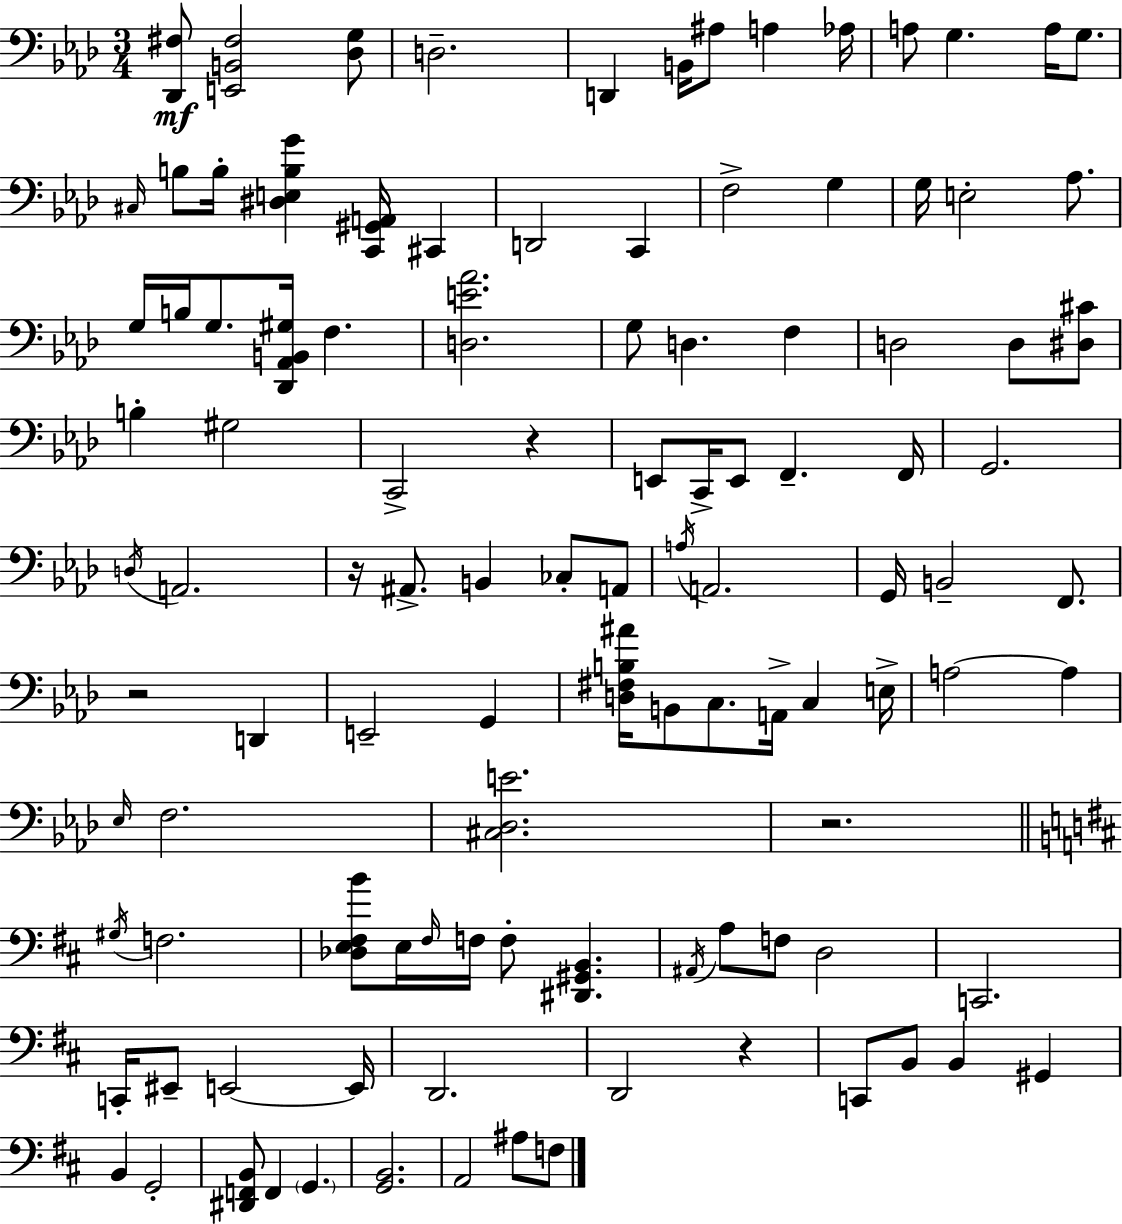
[Db2,F#3]/e [E2,B2,F#3]/h [Db3,G3]/e D3/h. D2/q B2/s A#3/e A3/q Ab3/s A3/e G3/q. A3/s G3/e. {C#3/s} B3/e B3/s [D#3,E3,B3,G4]/q [C2,G#2,A2]/s C#2/q D2/h C2/q F3/h G3/q G3/s E3/h Ab3/e. G3/s B3/s G3/e. [Db2,Ab2,B2,G#3]/s F3/q. [D3,E4,Ab4]/h. G3/e D3/q. F3/q D3/h D3/e [D#3,C#4]/e B3/q G#3/h C2/h R/q E2/e C2/s E2/e F2/q. F2/s G2/h. {D3/s} A2/h. R/s A#2/e. B2/q Cb3/e A2/e {A3/s} A2/h. G2/s B2/h F2/e. R/h D2/q E2/h G2/q [D3,F#3,B3,A#4]/s B2/e C3/e. A2/s C3/q E3/s A3/h A3/q {Eb3/s} F3/h. [C#3,Db3,E4]/h. R/h. {G#3/s} F3/h. [Db3,E3,F#3,B4]/e E3/s {F#3/s} F3/s F3/e [D#2,G#2,B2]/q. {A#2/s} A3/e F3/e D3/h C2/h. C2/s E#2/e E2/h E2/s D2/h. D2/h R/q C2/e B2/e B2/q G#2/q B2/q G2/h [D#2,F2,B2]/e F2/q G2/q. [G2,B2]/h. A2/h A#3/e F3/e